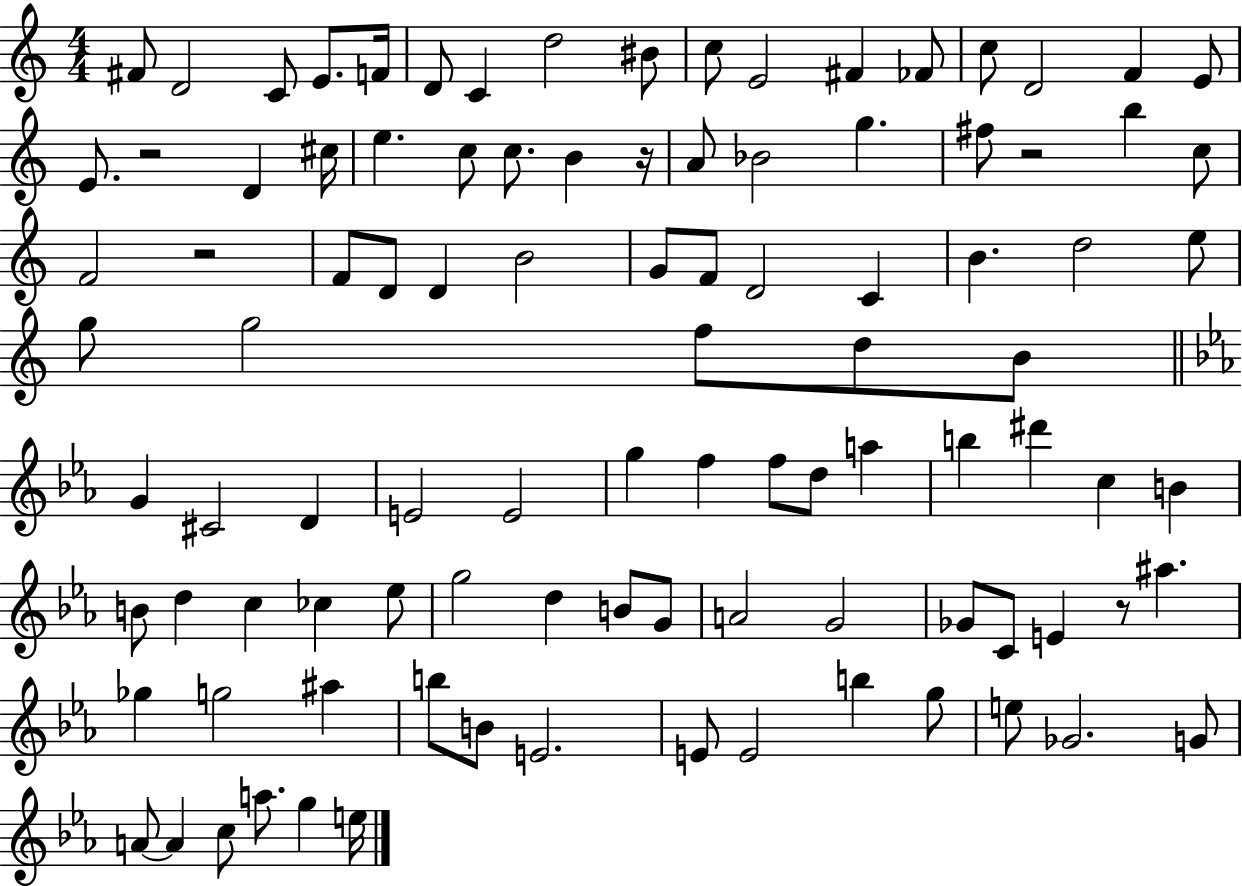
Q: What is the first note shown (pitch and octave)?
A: F#4